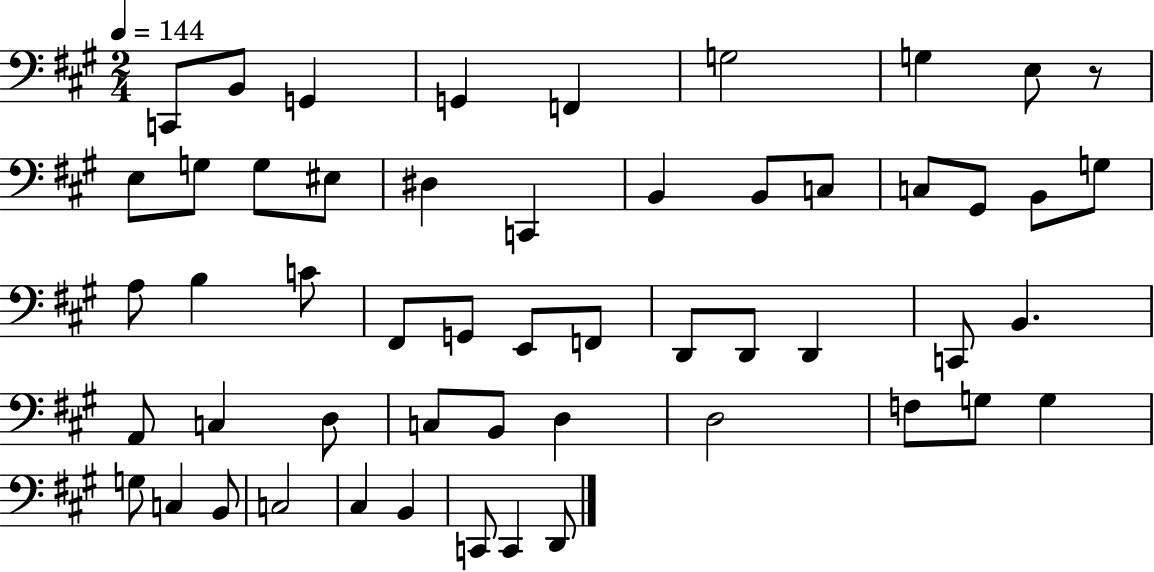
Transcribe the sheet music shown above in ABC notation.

X:1
T:
M:2/4
L:1/8
Q:1/4=144
K:A clef=bass
=C,, B,, =G,,2 | =G,,2 =F,,2 | =G,4 | =G,2 E, z |
E, =G, =G, ^E, | ^D,2 =C,,2 | B,,2 B,, =C, | =C, G,, B,, =G, |
A, B,2 =C | F,, =G,, E,, =F,, | D,, D,, D,,2 | =C,, B,,3 |
A,, =C,2 D, | =C, B,, D,2 | D,4 | =F, =G, =G,2 |
=G, =C,2 B,, | =C,4 | C,2 B,,2 | =C,, =C,,2 D,, |]